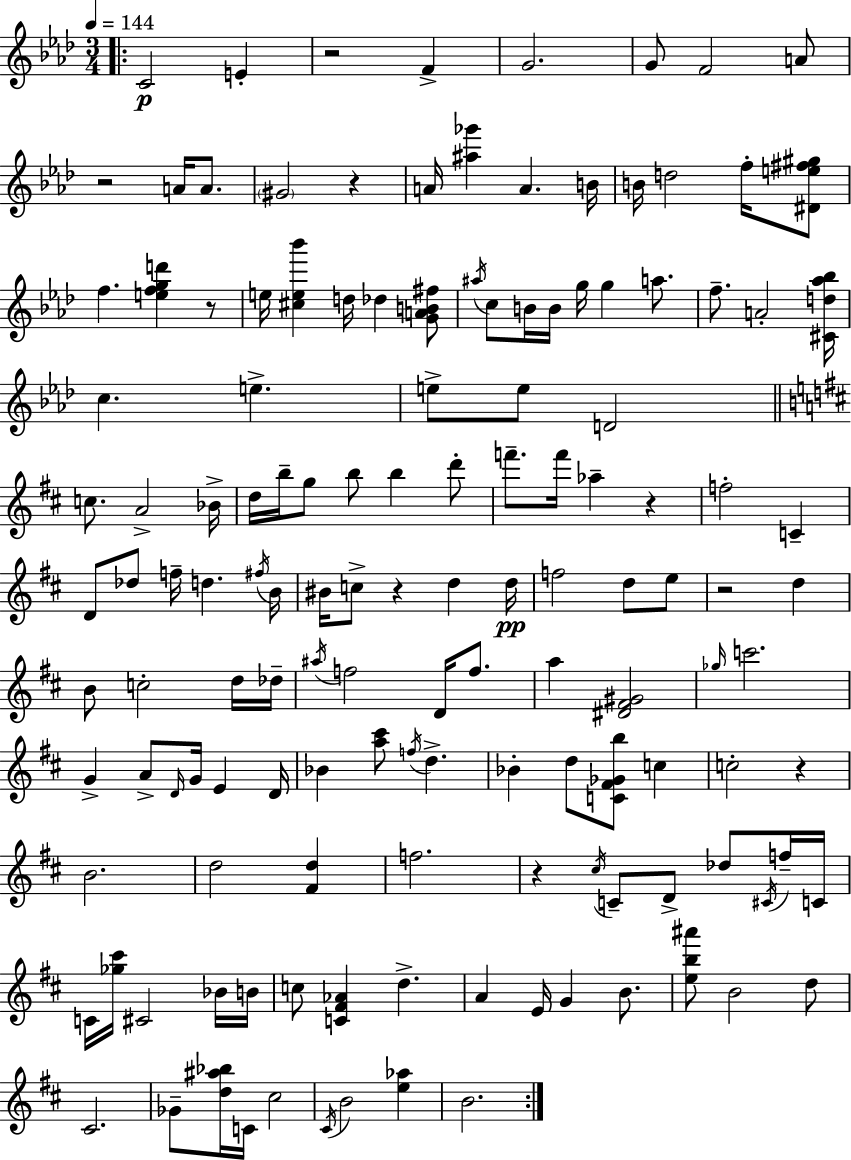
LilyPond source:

{
  \clef treble
  \numericTimeSignature
  \time 3/4
  \key f \minor
  \tempo 4 = 144
  \repeat volta 2 { \bar ".|:" c'2\p e'4-. | r2 f'4-> | g'2. | g'8 f'2 a'8 | \break r2 a'16 a'8. | \parenthesize gis'2 r4 | a'16 <ais'' ges'''>4 a'4. b'16 | b'16 d''2 f''16-. <dis' e'' fis'' gis''>8 | \break f''4. <e'' f'' g'' d'''>4 r8 | e''16 <cis'' e'' bes'''>4 d''16 des''4 <g' a' b' fis''>8 | \acciaccatura { ais''16 } c''8 b'16 b'16 g''16 g''4 a''8. | f''8.-- a'2-. <cis' d'' aes'' bes''>16 | \break c''4. e''4.-> | e''8-> e''8 d'2 | \bar "||" \break \key b \minor c''8. a'2-> bes'16-> | d''16 b''16-- g''8 b''8 b''4 d'''8-. | f'''8.-- f'''16 aes''4-- r4 | f''2-. c'4-- | \break d'8 des''8 f''16-- d''4. \acciaccatura { fis''16 } b'16 | bis'16 c''8-> r4 d''4 d''16\pp | f''2 d''8 e''8 | r2 d''4 | \break b'8 c''2-. d''16 des''16-- | \acciaccatura { ais''16 } f''2 d'16 f''8. | a''4 <dis' fis' gis'>2 | \grace { ges''16 } c'''2. | \break g'4-> a'8-> \grace { d'16 } g'16 e'4 d'16 | bes'4 <a'' cis'''>8 \acciaccatura { f''16 } d''4.-> | bes'4-. d''8 <c' fis' ges' b''>8 c''4 | c''2-. r4 | \break b'2. | d''2 <fis' d''>4 | f''2. | r4 \acciaccatura { cis''16 } c'8-- d'8-> des''8 \acciaccatura { cis'16 } f''16-- c'16 | \break c'16 <ges'' cis'''>16 cis'2 bes'16 b'16 | c''8 <c' fis' aes'>4 d''4.-> | a'4 e'16 g'4 b'8. | <e'' b'' ais'''>8 b'2 d''8 | \break cis'2. | ges'8-- <d'' ais'' bes''>16 c'16 cis''2 | \acciaccatura { cis'16 } b'2 <e'' aes''>4 | b'2. | \break }
}